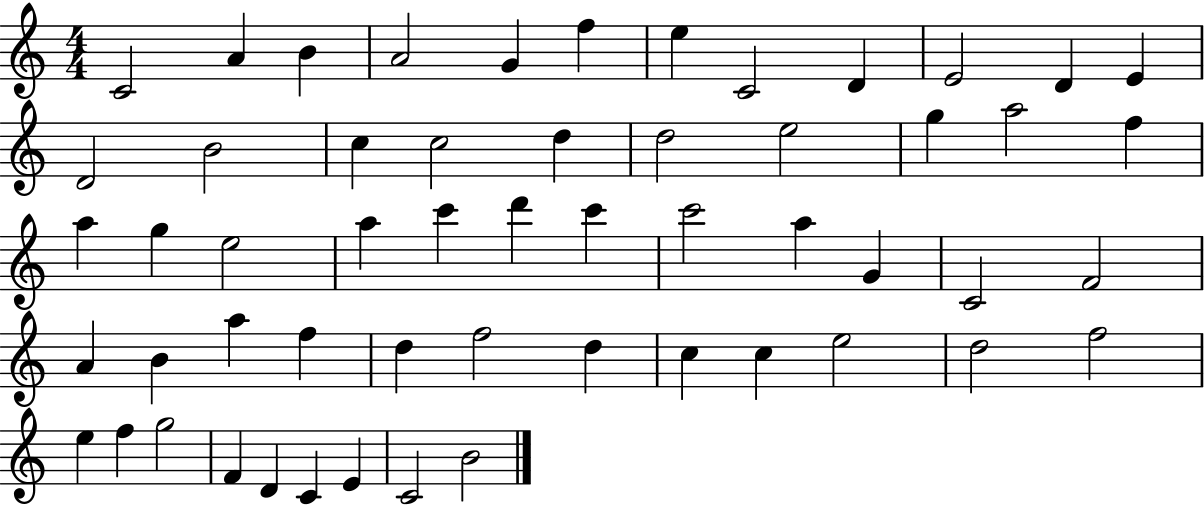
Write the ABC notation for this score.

X:1
T:
M:4/4
L:1/8
K:C
C4 A2 B2 | A4 G2 f2 | e2 C4 D2 | E4 D2 E2 |
D4 B4 | c2 c4 d2 | d4 e4 | g2 a4 f2 |
a2 g2 e4 | a2 c'2 d'2 c'2 | c'4 a2 G2 | C4 F4 |
A2 B2 a2 f2 | d2 f4 d2 | c2 c2 e4 | d4 f4 |
e2 f2 g4 | F2 D2 C2 E2 | C4 B4 |]